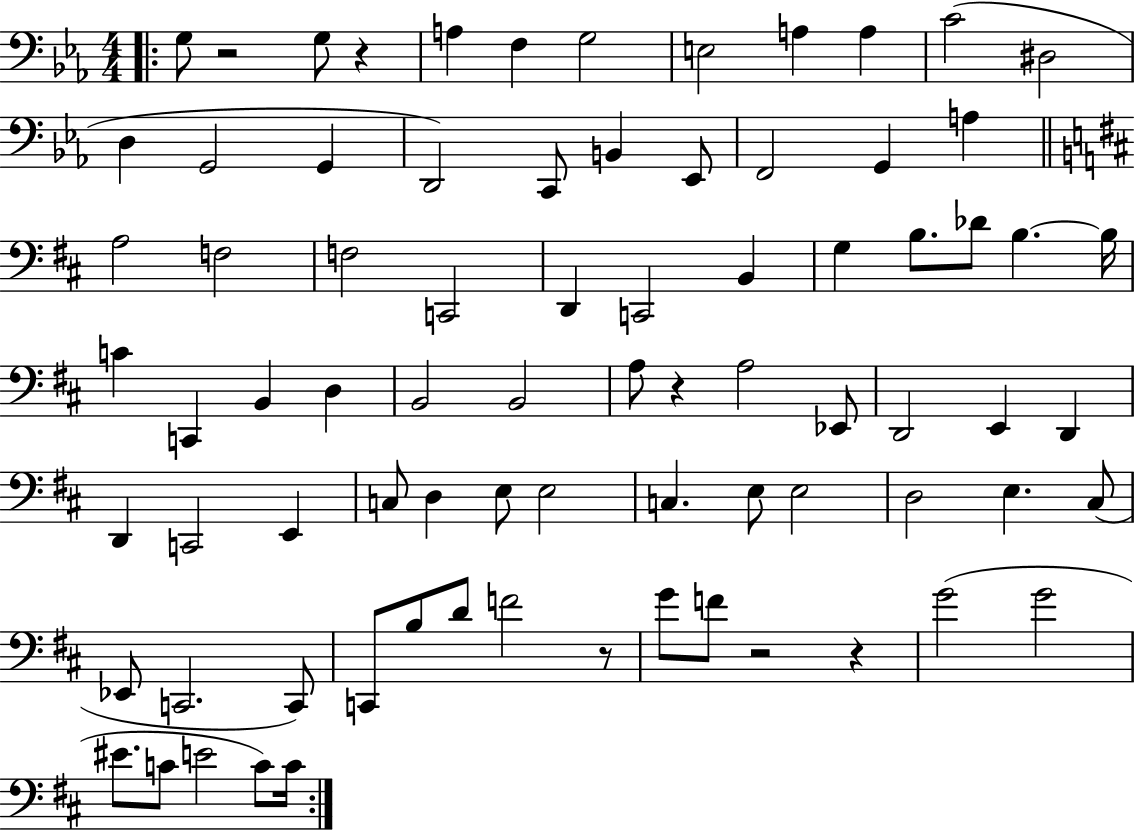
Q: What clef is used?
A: bass